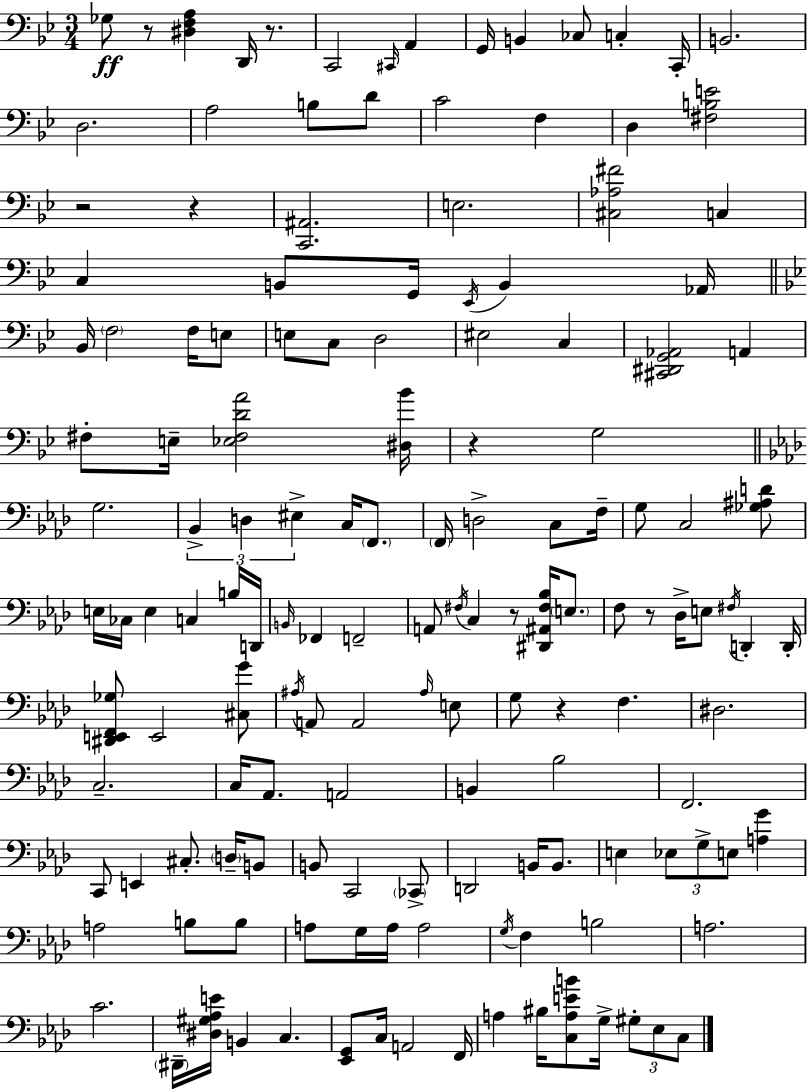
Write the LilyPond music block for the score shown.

{
  \clef bass
  \numericTimeSignature
  \time 3/4
  \key bes \major
  ges8\ff r8 <dis f a>4 d,16 r8. | c,2 \grace { cis,16 } a,4 | g,16 b,4 ces8 c4-. c,16-. | b,2. | \break d2. | a2 b8 d'8 | c'2 f4 | d4 <fis b e'>2 | \break r2 r4 | <c, ais,>2. | e2. | <cis aes fis'>2 c4 | \break c4 b,8 g,16 \acciaccatura { ees,16 } b,4 aes,16 | \bar "||" \break \key g \minor bes,16 \parenthesize f2 f16 e8 | e8 c8 d2 | eis2 c4 | <cis, dis, g, aes,>2 a,4 | \break fis8-. e16-- <ees fis d' a'>2 <dis bes'>16 | r4 g2 | \bar "||" \break \key aes \major g2. | \tuplet 3/2 { bes,4-> d4 eis4-> } c16 \parenthesize f,8. | \parenthesize f,16 d2-> c8 f16-- | g8 c2 <ges ais d'>8 | \break e16 ces16 e4 c4 b16 d,16 | \grace { b,16 } fes,4 f,2-- | a,8 \acciaccatura { fis16 } c4 r8 <dis, ais, fis bes>16 \parenthesize e8. | f8 r8 des16-> e8 \acciaccatura { fis16 } d,4-. d,16-. | \break <dis, e, f, ges>8 e,2 <cis g'>8 | \acciaccatura { ais16 } a,8 a,2 \grace { ais16 } e8 | g8 r4 f4. | dis2. | \break c2.-- | c16 aes,8. a,2 | b,4 bes2 | f,2. | \break c,8 e,4 cis8.-. \parenthesize d16-- b,8 | b,8 c,2 \parenthesize ces,8-> | d,2 b,16 b,8. | e4 \tuplet 3/2 { ees8 g8-> e8 } <a g'>4 | \break a2 b8 b8 | a8 g16 a16 a2 | \acciaccatura { g16 } f4 b2 | a2. | \break c'2. | \parenthesize dis,16-- <dis gis aes e'>16 b,4 c4. | <ees, g,>8 c16 a,2 f,16 | a4 bis16 <c a e' b'>8 g16-> \tuplet 3/2 { gis8-. ees8 c8 } | \break \bar "|."
}